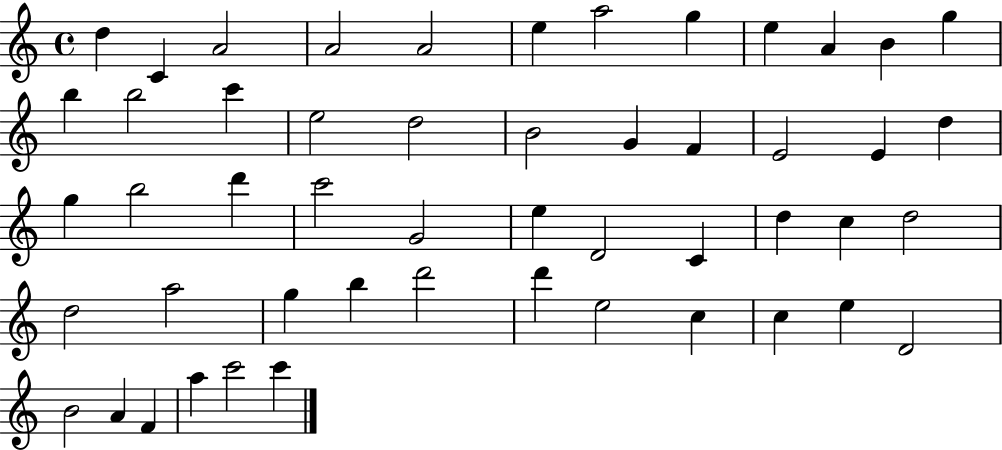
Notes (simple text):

D5/q C4/q A4/h A4/h A4/h E5/q A5/h G5/q E5/q A4/q B4/q G5/q B5/q B5/h C6/q E5/h D5/h B4/h G4/q F4/q E4/h E4/q D5/q G5/q B5/h D6/q C6/h G4/h E5/q D4/h C4/q D5/q C5/q D5/h D5/h A5/h G5/q B5/q D6/h D6/q E5/h C5/q C5/q E5/q D4/h B4/h A4/q F4/q A5/q C6/h C6/q